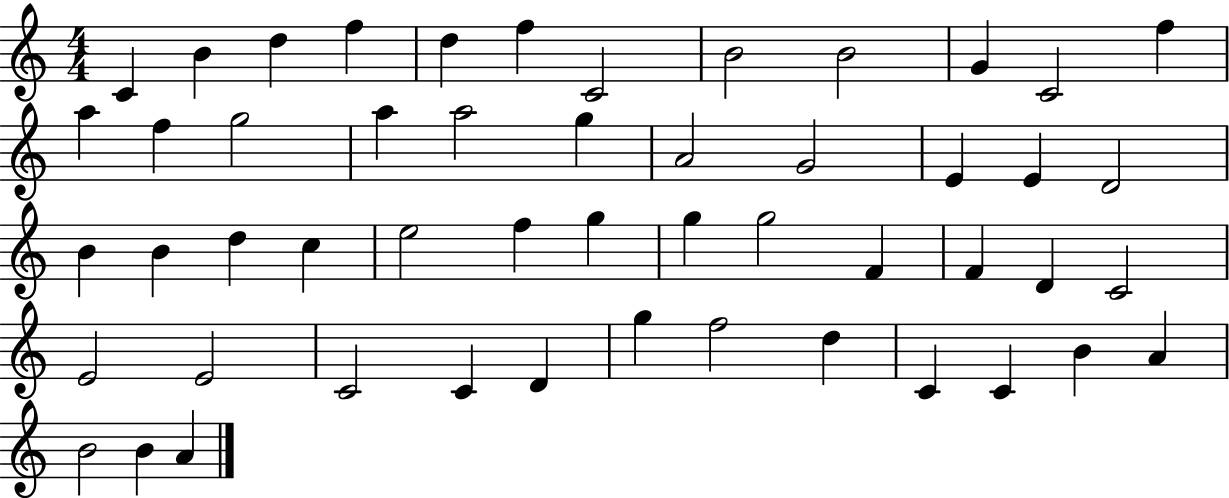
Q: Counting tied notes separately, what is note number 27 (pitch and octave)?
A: C5